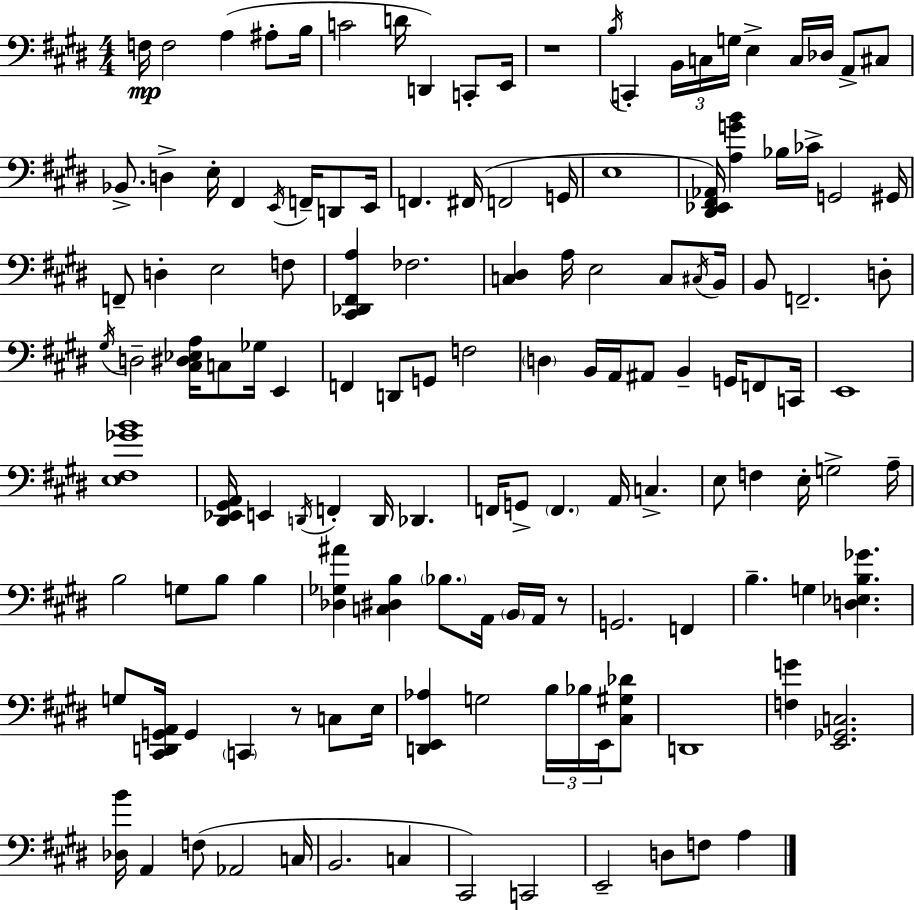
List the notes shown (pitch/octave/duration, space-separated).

F3/s F3/h A3/q A#3/e B3/s C4/h D4/s D2/q C2/e E2/s R/w {B3/s} C2/q 3(B2/s C3/s G3/s) E3/q C3/s Db3/s A2/e C#3/e Bb2/e. D3/q E3/s F#2/q {E2/s} F2/s D2/e E2/s F2/q. F#2/s F2/h G2/s E3/w [D#2,Eb2,F#2,Ab2]/s [A3,G4,B4]/q Bb3/s Cb4/s G2/h G#2/s F2/e D3/q E3/h F3/e [C#2,Db2,F#2,A3]/q Fb3/h. [C3,D#3]/q A3/s E3/h C3/e {C#3/s} B2/s B2/e F2/h. D3/e {G#3/s} D3/h [C#3,D#3,Eb3,A3]/s C3/e Gb3/s E2/q F2/q D2/e G2/e F3/h D3/q B2/s A2/s A#2/e B2/q G2/s F2/e C2/s E2/w [E3,F#3,Gb4,B4]/w [D#2,Eb2,G#2,A2]/s E2/q {D2/s} F2/q D2/s Db2/q. F2/s G2/e F2/q. A2/s C3/q. E3/e F3/q E3/s G3/h A3/s B3/h G3/e B3/e B3/q [Db3,Gb3,A#4]/q [C3,D#3,B3]/q Bb3/e. A2/s B2/s A2/s R/e G2/h. F2/q B3/q. G3/q [D3,Eb3,B3,Gb4]/q. G3/e [C#2,D2,G2,A2]/s G2/q C2/q R/e C3/e E3/s [D2,E2,Ab3]/q G3/h 3(B3/s Bb3/s E2/s) [C#3,G#3,Db4]/e D2/w [F3,G4]/q [E2,Gb2,C3]/h. [Db3,B4]/s A2/q F3/e Ab2/h C3/s B2/h. C3/q C#2/h C2/h E2/h D3/e F3/e A3/q